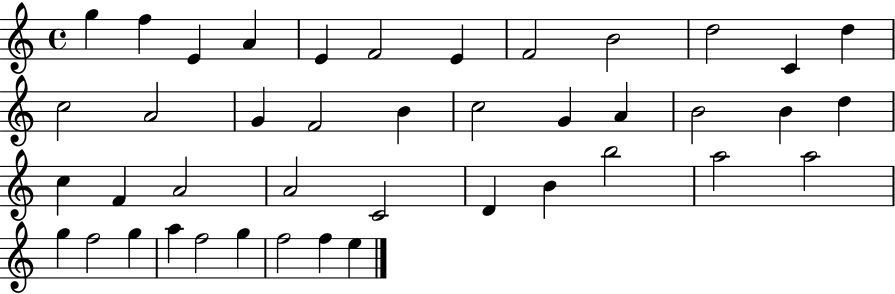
G5/q F5/q E4/q A4/q E4/q F4/h E4/q F4/h B4/h D5/h C4/q D5/q C5/h A4/h G4/q F4/h B4/q C5/h G4/q A4/q B4/h B4/q D5/q C5/q F4/q A4/h A4/h C4/h D4/q B4/q B5/h A5/h A5/h G5/q F5/h G5/q A5/q F5/h G5/q F5/h F5/q E5/q